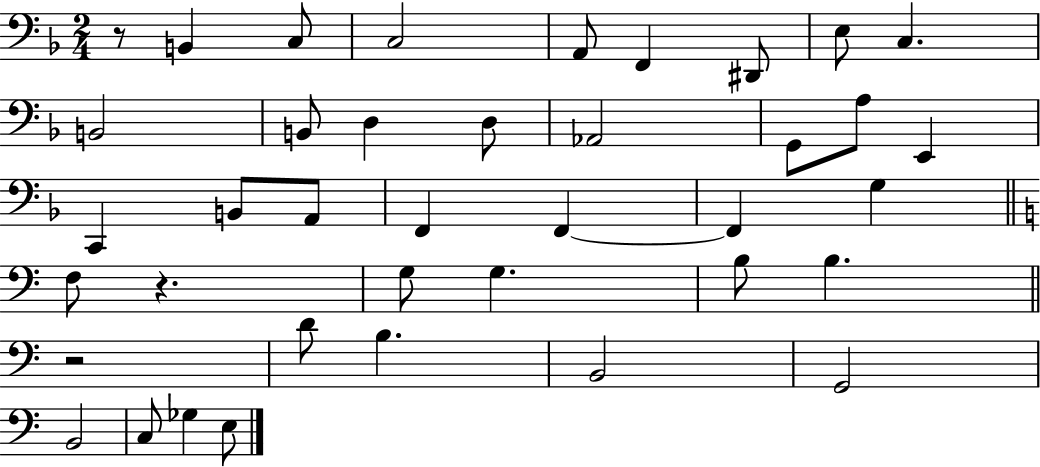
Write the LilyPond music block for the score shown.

{
  \clef bass
  \numericTimeSignature
  \time 2/4
  \key f \major
  r8 b,4 c8 | c2 | a,8 f,4 dis,8 | e8 c4. | \break b,2 | b,8 d4 d8 | aes,2 | g,8 a8 e,4 | \break c,4 b,8 a,8 | f,4 f,4~ | f,4 g4 | \bar "||" \break \key c \major f8 r4. | g8 g4. | b8 b4. | \bar "||" \break \key a \minor r2 | d'8 b4. | b,2 | g,2 | \break b,2 | c8 ges4 e8 | \bar "|."
}